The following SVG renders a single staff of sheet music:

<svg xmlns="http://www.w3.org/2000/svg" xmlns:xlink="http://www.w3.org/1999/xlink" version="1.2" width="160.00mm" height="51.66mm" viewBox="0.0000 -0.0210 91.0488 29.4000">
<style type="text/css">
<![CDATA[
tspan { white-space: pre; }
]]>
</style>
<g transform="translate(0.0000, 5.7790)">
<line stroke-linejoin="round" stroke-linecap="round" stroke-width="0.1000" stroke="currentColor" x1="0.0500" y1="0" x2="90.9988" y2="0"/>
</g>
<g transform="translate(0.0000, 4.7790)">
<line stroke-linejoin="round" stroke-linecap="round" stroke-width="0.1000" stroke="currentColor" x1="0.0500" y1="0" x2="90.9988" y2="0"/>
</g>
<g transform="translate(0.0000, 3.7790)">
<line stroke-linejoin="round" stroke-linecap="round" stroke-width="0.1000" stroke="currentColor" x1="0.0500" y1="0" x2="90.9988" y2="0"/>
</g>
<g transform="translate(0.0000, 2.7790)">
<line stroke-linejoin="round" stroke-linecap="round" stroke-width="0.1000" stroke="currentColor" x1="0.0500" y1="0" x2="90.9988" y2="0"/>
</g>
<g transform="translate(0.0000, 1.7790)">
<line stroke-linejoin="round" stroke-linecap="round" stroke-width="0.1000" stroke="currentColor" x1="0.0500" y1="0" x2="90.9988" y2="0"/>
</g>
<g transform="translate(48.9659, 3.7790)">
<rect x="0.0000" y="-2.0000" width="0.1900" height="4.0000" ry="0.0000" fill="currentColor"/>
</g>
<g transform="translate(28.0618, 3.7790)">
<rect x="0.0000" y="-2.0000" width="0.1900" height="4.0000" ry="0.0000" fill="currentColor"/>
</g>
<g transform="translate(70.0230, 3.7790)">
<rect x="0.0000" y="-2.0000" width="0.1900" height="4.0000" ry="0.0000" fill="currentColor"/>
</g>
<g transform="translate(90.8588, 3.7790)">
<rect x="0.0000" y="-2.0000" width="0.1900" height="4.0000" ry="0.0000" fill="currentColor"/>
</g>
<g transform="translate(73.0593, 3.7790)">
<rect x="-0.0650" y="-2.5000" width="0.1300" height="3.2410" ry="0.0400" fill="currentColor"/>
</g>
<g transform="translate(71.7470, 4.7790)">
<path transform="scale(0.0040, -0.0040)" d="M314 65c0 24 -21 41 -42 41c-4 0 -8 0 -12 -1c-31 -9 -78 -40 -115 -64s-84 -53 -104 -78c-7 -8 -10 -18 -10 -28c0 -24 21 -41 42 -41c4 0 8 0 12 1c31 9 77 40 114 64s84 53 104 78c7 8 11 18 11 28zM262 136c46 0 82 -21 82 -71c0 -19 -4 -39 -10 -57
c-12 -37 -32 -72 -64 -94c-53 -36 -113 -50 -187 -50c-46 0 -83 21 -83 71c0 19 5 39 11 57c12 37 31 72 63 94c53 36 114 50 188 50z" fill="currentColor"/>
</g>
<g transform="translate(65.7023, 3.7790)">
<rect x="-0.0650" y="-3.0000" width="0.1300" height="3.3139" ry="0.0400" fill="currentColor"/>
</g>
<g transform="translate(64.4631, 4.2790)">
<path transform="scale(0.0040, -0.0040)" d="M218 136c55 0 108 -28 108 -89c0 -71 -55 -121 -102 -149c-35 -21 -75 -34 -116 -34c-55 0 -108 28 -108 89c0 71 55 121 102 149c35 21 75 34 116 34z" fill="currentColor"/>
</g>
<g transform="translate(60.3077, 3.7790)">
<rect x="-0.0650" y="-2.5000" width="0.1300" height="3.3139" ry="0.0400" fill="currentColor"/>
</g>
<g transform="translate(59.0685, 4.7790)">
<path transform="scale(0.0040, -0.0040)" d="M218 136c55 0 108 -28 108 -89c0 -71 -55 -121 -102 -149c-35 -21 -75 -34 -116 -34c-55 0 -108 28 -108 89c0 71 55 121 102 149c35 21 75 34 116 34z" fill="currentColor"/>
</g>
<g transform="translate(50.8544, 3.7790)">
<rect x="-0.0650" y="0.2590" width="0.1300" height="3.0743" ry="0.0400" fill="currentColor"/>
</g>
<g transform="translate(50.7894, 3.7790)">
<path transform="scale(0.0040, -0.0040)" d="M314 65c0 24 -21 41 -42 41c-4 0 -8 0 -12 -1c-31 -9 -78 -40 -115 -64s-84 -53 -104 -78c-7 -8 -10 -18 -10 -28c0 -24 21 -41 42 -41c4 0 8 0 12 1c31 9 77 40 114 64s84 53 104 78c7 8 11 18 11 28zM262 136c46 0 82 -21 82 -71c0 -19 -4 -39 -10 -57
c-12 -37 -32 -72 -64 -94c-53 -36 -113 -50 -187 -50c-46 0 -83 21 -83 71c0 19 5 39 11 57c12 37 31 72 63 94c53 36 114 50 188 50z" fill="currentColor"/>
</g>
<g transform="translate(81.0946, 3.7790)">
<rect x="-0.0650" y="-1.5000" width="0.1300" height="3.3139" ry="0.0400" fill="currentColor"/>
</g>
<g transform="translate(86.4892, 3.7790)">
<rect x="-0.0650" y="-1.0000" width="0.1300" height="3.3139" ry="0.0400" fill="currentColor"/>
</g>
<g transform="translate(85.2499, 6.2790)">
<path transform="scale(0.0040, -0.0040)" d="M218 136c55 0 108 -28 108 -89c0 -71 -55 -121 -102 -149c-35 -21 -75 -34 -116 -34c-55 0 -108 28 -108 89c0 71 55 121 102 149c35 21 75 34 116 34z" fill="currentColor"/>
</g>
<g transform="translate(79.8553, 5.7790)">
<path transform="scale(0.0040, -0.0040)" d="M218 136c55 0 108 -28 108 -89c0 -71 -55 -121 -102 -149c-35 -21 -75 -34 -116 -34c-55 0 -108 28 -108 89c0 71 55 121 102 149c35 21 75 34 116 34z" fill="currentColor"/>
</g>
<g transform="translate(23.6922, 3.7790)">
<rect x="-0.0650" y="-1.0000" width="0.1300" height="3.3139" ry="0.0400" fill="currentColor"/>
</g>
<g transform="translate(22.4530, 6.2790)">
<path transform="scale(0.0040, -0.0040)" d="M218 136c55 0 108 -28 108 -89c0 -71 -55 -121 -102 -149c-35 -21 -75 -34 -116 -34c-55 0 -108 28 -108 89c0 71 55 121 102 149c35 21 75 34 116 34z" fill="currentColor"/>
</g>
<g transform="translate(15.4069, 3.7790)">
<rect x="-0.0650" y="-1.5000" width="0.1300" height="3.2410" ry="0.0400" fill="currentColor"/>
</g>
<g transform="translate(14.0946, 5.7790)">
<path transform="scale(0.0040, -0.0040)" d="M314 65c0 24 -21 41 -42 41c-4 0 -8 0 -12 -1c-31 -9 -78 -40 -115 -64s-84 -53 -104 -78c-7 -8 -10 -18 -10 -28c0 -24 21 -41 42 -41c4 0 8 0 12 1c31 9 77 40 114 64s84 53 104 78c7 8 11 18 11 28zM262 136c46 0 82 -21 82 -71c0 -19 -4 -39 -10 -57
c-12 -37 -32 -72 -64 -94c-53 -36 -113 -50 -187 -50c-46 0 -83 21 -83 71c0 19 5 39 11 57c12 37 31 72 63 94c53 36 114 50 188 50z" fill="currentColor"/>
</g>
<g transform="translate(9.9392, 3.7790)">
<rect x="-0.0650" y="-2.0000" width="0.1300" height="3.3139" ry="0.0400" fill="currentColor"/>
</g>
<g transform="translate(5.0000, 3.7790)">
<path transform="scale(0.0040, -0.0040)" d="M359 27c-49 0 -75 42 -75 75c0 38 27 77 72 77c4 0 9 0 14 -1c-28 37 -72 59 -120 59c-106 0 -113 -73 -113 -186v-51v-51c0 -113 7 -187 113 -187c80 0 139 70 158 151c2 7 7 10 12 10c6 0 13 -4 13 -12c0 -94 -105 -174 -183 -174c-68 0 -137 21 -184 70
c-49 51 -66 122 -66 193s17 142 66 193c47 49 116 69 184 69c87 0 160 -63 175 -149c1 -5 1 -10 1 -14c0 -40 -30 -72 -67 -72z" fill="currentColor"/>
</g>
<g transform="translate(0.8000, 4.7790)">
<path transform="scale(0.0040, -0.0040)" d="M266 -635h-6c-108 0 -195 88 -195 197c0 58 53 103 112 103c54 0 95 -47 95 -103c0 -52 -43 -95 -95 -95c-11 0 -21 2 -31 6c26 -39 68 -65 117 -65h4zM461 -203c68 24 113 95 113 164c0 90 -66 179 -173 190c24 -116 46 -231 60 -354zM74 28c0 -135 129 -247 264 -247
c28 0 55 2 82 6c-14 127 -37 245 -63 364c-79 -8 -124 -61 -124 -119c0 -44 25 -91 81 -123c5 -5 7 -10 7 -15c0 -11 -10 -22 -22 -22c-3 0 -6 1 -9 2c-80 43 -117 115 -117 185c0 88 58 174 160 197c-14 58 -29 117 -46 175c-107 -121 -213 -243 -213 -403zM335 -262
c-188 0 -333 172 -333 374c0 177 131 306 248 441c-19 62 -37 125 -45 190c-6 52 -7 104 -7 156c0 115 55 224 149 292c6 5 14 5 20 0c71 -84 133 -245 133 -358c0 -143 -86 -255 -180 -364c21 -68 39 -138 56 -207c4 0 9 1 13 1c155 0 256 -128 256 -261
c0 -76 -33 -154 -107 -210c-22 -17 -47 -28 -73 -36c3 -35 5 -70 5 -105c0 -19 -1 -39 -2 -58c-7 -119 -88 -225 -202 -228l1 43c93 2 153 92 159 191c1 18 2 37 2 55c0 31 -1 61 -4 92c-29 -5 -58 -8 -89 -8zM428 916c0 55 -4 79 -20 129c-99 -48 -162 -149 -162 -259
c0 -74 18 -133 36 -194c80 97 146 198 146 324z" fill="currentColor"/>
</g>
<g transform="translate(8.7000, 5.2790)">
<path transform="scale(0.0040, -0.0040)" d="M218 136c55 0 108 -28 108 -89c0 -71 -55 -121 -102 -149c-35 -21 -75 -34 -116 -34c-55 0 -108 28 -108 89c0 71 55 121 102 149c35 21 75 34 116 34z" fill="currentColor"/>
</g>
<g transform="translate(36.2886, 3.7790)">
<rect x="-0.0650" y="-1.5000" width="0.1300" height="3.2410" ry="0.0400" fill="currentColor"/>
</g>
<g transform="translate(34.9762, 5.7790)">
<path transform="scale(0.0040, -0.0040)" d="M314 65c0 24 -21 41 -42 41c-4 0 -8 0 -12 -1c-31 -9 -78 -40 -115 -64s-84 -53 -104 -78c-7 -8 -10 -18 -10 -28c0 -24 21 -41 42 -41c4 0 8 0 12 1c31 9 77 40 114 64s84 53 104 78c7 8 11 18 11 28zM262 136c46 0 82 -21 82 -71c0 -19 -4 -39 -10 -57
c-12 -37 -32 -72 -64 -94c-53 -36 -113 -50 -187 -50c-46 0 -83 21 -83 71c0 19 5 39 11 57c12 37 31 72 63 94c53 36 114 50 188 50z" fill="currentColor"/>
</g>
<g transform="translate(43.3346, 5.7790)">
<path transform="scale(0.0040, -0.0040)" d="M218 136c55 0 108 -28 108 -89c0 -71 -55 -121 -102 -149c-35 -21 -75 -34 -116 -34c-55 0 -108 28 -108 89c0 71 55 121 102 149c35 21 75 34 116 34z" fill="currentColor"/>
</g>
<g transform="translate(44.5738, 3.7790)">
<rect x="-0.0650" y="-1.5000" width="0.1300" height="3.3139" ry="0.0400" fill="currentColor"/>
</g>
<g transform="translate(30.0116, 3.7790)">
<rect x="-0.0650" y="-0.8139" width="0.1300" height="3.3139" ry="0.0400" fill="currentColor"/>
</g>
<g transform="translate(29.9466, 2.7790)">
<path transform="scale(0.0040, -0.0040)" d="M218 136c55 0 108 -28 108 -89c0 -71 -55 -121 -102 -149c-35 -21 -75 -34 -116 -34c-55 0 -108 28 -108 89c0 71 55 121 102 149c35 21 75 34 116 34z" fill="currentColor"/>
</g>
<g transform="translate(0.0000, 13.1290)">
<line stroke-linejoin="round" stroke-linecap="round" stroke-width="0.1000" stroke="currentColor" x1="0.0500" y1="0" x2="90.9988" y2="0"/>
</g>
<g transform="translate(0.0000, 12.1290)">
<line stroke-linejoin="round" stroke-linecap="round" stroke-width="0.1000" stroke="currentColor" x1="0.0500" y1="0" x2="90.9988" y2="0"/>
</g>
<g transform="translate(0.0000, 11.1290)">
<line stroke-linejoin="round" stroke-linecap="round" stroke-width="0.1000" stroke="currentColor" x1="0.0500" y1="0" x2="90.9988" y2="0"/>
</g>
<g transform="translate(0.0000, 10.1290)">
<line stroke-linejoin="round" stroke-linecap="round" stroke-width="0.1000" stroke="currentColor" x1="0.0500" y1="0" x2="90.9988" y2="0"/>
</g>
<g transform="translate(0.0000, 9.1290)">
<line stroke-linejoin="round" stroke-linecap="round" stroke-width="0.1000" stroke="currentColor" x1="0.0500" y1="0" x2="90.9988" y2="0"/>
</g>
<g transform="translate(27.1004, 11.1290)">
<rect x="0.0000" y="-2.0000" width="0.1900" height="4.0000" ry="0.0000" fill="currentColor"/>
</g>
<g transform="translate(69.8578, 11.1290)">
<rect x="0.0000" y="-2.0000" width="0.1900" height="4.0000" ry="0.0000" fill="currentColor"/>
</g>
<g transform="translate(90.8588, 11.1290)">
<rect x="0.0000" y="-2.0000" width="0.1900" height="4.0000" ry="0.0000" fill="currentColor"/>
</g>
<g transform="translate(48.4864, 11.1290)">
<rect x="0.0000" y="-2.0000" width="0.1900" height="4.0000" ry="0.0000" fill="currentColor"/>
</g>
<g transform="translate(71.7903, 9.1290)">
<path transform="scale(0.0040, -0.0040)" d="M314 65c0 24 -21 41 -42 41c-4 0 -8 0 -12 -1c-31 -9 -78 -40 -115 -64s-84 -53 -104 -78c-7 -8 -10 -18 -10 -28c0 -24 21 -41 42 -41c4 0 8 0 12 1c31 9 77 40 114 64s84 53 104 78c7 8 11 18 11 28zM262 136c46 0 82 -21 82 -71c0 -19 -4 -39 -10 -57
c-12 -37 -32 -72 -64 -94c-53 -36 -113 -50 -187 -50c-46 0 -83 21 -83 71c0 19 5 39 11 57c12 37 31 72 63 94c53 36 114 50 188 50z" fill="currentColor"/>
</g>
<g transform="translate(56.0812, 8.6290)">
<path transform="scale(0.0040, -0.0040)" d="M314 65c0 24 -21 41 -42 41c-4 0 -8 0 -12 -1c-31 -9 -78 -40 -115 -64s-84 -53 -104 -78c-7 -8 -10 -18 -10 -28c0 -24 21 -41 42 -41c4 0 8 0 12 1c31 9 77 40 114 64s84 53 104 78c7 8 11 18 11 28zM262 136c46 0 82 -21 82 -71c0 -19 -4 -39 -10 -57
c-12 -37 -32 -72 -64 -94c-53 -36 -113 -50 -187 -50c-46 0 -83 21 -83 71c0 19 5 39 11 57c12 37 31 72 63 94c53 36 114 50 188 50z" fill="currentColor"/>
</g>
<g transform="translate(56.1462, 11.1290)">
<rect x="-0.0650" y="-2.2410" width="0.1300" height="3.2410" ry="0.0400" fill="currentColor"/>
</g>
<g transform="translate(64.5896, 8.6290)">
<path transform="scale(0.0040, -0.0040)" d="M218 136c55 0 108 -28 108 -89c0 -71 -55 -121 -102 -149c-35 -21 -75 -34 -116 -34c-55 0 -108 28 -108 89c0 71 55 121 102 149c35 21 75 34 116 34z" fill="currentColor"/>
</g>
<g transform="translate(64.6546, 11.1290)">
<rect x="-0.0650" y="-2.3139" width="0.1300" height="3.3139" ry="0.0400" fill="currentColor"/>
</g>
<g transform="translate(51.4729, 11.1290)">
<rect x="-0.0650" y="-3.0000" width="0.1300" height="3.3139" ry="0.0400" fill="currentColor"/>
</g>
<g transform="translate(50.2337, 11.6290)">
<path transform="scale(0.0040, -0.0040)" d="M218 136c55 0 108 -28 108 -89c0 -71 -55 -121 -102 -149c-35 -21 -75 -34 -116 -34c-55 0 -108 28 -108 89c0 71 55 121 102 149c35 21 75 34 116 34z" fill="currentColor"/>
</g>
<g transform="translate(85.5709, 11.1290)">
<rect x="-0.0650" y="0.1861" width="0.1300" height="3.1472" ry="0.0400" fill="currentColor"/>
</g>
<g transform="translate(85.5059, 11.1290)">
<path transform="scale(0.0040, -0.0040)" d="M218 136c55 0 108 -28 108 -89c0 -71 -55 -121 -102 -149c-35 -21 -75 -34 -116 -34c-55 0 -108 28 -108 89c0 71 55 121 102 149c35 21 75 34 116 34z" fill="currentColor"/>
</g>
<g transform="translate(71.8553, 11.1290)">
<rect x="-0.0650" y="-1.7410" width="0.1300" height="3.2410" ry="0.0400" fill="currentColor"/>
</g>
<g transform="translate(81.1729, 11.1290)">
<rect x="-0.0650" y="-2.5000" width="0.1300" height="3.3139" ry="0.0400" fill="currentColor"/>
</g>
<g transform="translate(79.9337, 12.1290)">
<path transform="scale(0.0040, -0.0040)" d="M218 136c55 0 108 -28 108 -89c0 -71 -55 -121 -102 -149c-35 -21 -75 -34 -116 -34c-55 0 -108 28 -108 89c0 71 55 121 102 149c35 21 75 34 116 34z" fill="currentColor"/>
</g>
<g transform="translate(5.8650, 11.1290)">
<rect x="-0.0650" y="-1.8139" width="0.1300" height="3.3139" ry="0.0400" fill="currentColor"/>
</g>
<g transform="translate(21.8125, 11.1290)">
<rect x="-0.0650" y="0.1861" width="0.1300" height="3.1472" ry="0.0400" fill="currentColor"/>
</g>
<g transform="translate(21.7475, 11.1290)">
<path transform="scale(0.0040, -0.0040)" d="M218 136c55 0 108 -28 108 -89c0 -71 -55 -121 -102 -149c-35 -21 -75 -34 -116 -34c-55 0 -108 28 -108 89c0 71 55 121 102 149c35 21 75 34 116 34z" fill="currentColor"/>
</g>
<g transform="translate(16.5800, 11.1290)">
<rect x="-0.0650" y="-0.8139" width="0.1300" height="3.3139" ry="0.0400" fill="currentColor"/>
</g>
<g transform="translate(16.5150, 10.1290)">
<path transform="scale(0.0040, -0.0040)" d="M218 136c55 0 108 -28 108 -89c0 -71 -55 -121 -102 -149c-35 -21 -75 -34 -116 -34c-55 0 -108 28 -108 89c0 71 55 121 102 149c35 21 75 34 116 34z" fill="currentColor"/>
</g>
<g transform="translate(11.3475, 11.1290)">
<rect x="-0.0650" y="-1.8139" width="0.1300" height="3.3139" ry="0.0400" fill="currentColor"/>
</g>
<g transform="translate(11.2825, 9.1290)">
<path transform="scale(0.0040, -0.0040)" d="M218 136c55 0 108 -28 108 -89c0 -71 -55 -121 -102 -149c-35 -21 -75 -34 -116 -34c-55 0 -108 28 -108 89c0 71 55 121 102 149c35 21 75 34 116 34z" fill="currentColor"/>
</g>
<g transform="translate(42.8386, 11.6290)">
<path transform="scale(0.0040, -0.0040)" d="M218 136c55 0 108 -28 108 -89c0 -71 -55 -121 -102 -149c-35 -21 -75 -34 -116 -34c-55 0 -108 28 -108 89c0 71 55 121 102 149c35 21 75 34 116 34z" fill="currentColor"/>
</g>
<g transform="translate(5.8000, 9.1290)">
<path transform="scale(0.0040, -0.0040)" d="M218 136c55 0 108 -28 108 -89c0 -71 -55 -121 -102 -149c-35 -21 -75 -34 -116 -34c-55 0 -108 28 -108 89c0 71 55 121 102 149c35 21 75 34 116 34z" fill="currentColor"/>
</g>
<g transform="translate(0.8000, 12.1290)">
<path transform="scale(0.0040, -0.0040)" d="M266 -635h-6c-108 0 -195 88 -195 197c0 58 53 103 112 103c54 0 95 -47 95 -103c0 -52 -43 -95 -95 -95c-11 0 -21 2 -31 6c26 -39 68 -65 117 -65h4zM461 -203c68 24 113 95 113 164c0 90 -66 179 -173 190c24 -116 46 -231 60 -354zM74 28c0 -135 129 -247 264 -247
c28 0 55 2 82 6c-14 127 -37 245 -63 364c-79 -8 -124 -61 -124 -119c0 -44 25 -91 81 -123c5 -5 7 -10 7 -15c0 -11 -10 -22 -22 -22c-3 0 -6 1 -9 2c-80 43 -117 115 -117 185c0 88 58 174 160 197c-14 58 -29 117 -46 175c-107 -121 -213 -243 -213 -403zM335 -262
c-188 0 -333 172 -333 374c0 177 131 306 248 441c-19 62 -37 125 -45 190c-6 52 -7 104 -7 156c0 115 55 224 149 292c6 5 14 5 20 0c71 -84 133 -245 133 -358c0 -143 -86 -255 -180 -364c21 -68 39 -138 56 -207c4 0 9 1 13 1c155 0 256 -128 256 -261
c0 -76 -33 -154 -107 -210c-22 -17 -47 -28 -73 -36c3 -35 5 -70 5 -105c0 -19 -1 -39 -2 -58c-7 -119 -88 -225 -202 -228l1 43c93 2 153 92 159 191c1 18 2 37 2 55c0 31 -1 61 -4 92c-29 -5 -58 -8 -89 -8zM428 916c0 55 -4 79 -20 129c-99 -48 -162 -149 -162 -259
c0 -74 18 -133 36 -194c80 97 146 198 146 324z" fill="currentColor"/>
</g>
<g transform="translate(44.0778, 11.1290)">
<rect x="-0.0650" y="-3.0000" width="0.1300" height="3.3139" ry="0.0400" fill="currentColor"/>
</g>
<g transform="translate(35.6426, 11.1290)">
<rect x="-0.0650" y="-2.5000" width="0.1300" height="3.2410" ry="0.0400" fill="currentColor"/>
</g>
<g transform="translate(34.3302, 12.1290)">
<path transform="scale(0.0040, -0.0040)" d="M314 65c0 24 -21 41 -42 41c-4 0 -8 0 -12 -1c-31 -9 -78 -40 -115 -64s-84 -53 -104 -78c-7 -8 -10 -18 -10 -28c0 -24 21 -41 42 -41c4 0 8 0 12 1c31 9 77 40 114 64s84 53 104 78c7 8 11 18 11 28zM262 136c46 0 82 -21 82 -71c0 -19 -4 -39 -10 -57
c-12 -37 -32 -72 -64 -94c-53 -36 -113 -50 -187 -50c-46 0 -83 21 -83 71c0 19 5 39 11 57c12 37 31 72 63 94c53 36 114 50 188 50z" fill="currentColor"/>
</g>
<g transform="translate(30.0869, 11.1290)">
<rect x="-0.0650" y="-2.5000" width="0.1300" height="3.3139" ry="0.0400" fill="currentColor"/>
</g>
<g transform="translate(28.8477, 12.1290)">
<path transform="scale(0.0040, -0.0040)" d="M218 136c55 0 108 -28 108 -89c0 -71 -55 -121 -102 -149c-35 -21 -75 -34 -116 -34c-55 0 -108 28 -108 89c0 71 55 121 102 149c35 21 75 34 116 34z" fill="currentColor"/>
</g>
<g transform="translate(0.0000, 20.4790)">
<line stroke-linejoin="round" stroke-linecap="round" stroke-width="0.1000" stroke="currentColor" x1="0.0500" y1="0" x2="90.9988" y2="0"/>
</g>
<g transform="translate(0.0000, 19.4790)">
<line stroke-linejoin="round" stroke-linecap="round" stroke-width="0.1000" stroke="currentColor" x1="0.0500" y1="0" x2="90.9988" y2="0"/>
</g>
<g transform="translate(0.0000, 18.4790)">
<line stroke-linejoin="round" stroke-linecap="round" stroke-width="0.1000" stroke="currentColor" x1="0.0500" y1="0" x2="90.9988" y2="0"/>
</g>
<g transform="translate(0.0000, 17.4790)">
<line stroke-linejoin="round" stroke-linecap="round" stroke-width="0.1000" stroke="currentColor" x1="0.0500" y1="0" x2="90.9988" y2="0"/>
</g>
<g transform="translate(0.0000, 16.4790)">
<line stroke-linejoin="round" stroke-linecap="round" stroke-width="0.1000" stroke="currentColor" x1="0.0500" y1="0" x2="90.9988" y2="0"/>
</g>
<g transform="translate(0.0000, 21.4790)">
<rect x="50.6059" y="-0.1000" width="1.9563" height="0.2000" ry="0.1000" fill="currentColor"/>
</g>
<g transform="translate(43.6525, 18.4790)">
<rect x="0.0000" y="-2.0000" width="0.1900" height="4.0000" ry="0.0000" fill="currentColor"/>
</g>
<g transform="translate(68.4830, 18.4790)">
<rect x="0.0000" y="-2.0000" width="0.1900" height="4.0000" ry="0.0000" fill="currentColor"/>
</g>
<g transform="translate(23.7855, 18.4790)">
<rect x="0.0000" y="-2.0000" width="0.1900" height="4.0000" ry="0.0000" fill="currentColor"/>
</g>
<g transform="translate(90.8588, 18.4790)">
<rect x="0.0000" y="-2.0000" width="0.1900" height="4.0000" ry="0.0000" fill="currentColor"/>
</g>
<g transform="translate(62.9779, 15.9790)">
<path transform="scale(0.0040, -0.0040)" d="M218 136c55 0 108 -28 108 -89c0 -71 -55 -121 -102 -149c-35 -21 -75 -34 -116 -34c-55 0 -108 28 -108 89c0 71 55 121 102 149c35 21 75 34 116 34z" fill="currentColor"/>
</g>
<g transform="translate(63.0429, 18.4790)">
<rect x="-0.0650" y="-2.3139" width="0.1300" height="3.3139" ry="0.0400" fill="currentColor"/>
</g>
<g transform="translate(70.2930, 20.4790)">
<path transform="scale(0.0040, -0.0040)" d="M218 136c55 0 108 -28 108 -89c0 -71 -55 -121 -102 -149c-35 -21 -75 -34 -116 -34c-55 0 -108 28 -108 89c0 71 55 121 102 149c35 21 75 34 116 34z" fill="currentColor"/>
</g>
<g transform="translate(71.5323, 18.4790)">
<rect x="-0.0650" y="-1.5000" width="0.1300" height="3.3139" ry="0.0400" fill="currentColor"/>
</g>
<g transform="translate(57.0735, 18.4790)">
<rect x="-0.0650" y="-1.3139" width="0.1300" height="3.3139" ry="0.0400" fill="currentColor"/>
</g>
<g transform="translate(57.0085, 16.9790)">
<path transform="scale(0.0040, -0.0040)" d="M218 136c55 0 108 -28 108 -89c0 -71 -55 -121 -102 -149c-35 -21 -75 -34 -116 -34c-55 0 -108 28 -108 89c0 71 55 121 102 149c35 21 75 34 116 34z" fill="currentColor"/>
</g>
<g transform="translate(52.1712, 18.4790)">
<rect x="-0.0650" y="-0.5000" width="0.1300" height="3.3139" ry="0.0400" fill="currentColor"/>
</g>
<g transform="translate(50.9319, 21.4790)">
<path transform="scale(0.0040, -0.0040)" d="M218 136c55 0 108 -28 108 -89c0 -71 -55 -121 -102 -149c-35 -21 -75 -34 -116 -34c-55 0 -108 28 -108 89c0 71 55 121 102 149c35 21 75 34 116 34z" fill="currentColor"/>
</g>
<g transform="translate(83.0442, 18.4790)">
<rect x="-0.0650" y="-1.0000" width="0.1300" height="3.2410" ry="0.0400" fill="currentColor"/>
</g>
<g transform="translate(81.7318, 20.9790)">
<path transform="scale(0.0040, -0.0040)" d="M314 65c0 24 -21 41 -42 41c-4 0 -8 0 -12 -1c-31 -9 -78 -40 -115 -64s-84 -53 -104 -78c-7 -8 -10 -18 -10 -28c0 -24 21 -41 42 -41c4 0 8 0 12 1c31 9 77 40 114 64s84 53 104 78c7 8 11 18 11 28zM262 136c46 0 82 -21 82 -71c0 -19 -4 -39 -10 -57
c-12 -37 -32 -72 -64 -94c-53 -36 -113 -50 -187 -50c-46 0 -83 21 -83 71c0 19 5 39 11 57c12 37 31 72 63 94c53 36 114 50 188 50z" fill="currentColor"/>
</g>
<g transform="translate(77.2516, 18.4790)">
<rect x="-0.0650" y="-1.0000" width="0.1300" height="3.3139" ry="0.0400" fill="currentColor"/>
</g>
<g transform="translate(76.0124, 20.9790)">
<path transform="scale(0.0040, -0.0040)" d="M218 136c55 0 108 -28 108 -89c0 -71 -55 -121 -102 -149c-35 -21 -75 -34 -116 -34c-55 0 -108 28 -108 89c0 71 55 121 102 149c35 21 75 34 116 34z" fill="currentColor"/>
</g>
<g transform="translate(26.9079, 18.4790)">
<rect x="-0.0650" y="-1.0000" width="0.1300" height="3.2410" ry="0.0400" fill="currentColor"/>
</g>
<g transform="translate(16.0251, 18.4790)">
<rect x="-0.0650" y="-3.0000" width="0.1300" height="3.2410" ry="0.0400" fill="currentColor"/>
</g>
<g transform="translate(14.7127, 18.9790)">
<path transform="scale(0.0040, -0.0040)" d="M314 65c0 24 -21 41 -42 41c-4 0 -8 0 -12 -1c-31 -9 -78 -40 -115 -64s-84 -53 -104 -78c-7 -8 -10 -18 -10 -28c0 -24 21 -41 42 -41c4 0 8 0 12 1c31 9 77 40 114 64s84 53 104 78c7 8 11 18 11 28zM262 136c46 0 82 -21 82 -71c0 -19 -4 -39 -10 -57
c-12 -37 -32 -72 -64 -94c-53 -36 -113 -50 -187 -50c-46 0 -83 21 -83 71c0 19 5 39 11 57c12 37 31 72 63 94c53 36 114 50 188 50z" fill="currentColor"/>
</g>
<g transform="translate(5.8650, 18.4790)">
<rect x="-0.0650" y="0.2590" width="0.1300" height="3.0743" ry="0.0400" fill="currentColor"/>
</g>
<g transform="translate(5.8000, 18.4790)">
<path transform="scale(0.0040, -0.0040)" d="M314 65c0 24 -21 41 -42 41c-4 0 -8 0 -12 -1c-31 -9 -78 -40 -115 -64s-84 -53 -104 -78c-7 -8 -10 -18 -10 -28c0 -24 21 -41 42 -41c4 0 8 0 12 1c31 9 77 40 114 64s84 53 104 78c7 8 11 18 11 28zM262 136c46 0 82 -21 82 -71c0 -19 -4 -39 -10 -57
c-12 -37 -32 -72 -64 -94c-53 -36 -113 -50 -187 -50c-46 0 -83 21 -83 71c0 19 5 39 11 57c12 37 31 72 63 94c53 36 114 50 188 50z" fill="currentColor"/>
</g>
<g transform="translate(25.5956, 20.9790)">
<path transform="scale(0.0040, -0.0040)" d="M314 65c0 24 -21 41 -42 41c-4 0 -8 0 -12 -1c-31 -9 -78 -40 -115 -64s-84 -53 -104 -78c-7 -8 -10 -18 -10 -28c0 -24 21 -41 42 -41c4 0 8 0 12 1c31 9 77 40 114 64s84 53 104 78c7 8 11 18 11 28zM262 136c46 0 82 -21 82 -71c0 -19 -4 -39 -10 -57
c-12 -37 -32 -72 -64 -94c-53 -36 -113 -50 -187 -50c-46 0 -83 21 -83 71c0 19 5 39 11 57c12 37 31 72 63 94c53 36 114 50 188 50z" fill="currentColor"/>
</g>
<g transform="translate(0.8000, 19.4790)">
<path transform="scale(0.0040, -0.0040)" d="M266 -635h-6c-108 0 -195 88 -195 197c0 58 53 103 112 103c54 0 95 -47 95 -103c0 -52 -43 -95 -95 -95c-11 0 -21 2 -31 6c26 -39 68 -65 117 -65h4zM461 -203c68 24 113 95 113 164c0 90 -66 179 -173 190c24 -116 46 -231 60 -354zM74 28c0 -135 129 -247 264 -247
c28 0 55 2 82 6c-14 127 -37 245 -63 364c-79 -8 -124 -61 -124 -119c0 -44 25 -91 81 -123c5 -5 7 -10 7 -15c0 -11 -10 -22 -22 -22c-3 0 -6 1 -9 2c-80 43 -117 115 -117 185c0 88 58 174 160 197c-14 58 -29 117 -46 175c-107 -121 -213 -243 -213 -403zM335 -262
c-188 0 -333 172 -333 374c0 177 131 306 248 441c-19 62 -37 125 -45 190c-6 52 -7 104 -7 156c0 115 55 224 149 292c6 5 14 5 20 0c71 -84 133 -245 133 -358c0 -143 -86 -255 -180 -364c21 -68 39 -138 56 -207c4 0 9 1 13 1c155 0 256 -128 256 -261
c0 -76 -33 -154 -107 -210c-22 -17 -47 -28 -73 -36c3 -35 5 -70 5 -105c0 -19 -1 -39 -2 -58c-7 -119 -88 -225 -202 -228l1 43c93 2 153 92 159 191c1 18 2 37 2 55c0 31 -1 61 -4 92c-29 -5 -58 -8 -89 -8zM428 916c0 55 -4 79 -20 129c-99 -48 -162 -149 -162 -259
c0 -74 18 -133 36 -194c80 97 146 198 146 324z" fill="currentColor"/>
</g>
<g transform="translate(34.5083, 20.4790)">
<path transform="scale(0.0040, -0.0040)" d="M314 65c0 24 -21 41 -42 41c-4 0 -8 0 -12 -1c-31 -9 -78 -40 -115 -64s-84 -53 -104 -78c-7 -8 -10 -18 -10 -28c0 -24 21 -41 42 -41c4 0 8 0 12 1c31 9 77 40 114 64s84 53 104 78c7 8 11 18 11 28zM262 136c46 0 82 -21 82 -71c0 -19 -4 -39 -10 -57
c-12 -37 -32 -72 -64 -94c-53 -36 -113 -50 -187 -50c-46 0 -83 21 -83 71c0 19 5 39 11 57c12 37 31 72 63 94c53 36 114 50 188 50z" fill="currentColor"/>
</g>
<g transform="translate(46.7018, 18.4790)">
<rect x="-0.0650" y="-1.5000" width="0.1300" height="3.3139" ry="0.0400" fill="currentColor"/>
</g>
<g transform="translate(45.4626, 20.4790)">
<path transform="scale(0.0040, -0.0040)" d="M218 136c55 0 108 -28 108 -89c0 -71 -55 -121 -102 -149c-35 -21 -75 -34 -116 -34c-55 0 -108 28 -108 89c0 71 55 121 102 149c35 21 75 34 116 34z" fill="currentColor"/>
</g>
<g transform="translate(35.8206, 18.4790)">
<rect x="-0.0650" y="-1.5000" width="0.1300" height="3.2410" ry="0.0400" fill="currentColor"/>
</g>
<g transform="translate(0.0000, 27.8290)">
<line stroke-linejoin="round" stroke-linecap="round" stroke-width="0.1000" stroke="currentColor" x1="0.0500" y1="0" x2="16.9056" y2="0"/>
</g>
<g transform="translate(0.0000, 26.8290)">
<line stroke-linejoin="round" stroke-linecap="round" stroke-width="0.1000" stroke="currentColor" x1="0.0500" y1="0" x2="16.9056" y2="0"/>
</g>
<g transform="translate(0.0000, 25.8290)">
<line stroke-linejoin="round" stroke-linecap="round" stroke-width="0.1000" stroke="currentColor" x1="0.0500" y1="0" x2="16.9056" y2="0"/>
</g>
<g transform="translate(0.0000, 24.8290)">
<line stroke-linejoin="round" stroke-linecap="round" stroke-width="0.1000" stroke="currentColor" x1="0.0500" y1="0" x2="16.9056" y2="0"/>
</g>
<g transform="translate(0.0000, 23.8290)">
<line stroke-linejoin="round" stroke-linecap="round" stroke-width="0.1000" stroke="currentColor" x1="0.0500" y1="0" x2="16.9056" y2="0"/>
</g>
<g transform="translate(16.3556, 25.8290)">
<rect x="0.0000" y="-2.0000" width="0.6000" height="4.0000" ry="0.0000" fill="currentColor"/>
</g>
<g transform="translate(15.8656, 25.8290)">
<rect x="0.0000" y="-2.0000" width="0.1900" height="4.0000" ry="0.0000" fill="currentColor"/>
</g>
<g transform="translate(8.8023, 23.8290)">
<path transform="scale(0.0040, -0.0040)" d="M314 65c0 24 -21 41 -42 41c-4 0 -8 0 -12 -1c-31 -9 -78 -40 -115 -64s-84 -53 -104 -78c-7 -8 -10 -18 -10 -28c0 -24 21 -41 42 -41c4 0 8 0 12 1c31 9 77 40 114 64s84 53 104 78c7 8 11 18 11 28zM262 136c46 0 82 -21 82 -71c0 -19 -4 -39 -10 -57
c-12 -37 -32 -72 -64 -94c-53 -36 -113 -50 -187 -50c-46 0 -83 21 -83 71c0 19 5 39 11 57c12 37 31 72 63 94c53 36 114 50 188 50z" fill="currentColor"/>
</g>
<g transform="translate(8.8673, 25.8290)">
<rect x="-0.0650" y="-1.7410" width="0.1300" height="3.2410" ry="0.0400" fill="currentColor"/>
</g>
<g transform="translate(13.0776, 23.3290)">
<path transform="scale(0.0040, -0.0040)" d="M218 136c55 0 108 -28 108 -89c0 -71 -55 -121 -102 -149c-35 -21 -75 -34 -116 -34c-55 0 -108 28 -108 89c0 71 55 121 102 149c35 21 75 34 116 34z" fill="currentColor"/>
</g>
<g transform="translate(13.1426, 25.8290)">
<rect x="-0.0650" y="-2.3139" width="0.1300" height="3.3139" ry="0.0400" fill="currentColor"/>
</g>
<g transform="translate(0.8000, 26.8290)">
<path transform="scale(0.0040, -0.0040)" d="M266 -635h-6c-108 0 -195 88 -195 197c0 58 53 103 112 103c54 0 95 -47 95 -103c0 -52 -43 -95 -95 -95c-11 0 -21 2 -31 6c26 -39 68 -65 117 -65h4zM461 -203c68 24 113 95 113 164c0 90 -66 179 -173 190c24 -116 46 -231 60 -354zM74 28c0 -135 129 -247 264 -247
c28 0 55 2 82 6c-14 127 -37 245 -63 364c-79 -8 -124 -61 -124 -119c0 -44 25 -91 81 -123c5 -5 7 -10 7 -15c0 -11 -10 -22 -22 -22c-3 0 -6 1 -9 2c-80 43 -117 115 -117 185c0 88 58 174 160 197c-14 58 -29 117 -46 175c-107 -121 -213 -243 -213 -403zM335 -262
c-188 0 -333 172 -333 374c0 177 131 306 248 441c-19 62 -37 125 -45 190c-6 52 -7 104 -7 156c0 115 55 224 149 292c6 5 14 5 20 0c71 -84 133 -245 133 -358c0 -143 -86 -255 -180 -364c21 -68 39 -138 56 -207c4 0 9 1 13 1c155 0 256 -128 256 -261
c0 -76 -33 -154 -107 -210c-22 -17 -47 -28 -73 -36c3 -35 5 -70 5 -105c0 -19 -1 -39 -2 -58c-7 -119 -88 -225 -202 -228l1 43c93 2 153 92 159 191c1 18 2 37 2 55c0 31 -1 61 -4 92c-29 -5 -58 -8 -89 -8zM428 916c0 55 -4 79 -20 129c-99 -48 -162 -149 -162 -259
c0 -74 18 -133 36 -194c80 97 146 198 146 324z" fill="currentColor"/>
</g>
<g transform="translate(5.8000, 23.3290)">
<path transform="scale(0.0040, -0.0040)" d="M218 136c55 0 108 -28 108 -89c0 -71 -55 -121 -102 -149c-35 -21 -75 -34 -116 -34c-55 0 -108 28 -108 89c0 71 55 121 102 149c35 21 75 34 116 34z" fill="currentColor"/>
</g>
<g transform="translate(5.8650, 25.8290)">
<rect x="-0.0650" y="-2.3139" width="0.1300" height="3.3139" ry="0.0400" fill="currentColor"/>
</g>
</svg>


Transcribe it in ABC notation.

X:1
T:
M:C
L:1/8
K:C
F2 E4 D2 | d2 E4 E2 | B4 G2 A2 | G4 E2 D2 |
f2 f2 d2 B2 | G2 G4 A2 | A2 g4 g2 | f4 G2 B2 |
B4 A4 | D4 E4 | E2 C2 e2 g2 | E2 D2 D4 |
g2 f4 g2 |]